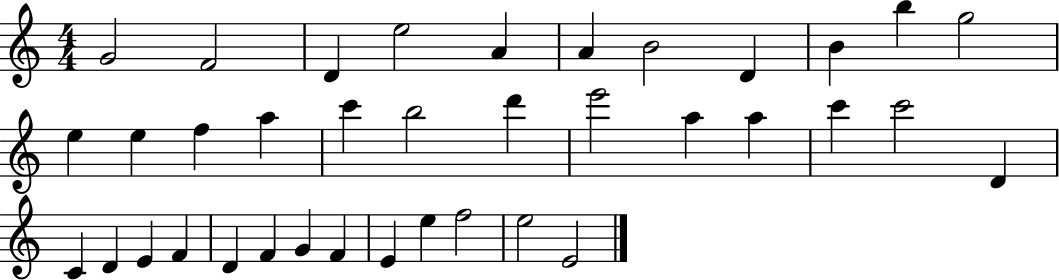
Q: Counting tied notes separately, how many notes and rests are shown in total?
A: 37